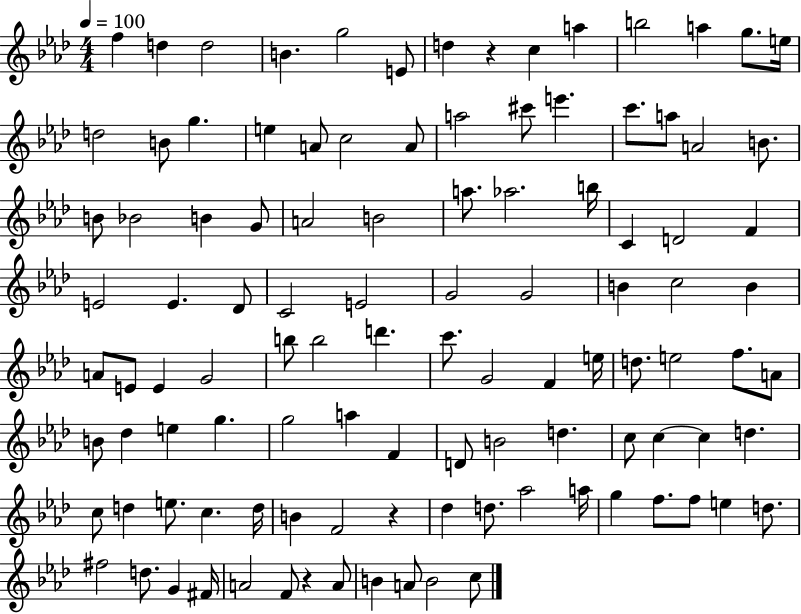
X:1
T:
M:4/4
L:1/8
Q:1/4=100
K:Ab
f2 =d2 =d4 | =B3 g4 =E | =d2 z2 c2 =a2 | =b4 =a2 g3/2 =e/2 |
=d4 =B g3 | =e2 =A c4 =A | =a4 ^c' =e'3 | c'3/2 =a =A4 =B3/2 |
=B _B4 =B2 G | =A4 =B4 | =a3/2 _a6 =b/2 | C2 =D4 F2 |
=E4 =E3 D | C4 =E4 | G4 G4 | =B2 c4 =B2 |
=A =E =E2 G4 | =b =b4 =d'3 | c'3/2 G4 F2 =e/2 | =d3/2 =e4 f3/2 =A |
=B d2 =e2 g3 | g4 =a2 F2 | =D =B4 =d3 | c c2- c2 =d3 |
c =d2 =e3/2 c3 =d/2 | =B2 F4 z2 | d2 =d3/2 a4 =a/2 | g2 f3/2 f =e2 =d3/2 |
^f4 =d3/2 G2 ^F/2 | =A4 F z2 =A | =B2 =A =B4 c |]